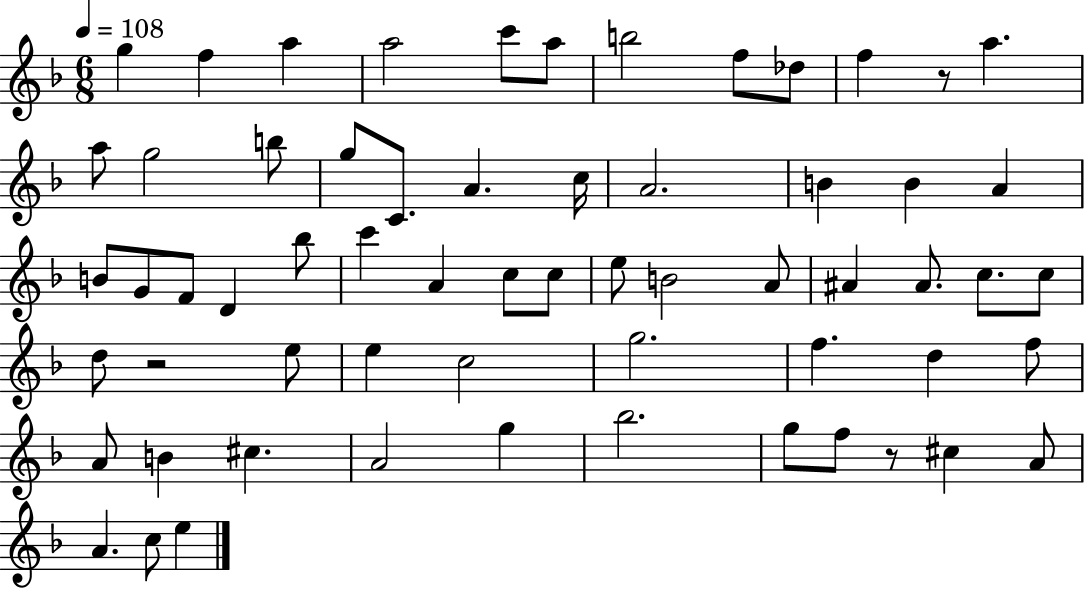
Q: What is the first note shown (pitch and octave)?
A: G5